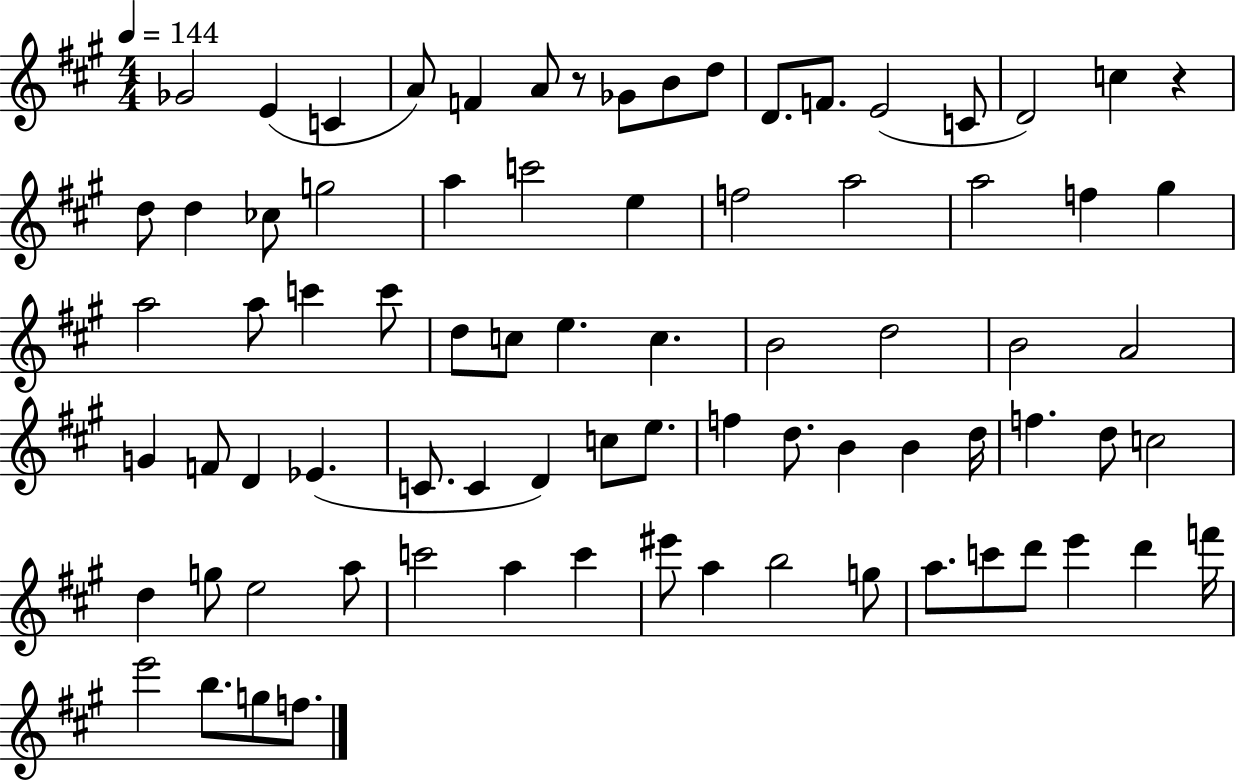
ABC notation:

X:1
T:
M:4/4
L:1/8
Q:1/4=144
K:A
_G4 (E2 =C2 | A) =F2 A z _G B d | D3/2 =F3/2 (E4 =C | D4) =c2 z2 |
d d2 _c =g4 | a2 =c'4 e2 | =f4 a4 | a4 =f2 g2 |
a4 a =c'2 =c' | d =c e3 =c3 | B4 d4 | B4 A4 |
=G2 =F D2 (_E3 | =C3/2 =C2 D2) =c e3/2 | =f2 d3/2 B2 B2 d/2 | =f3 d =c4 |
d2 =g e4 a | =c'4 a2 =c'2 | ^e' a2 b4 =g | a3/2 =c' d' e'2 d'2 =f'/2 |
e'4 b3/2 =g =f3/2 |]